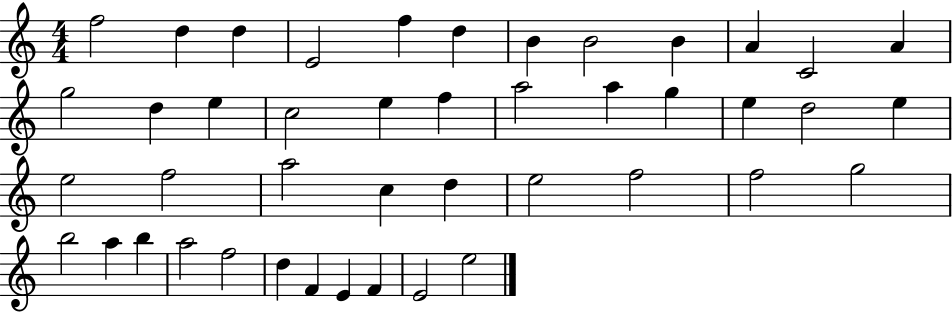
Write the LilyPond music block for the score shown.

{
  \clef treble
  \numericTimeSignature
  \time 4/4
  \key c \major
  f''2 d''4 d''4 | e'2 f''4 d''4 | b'4 b'2 b'4 | a'4 c'2 a'4 | \break g''2 d''4 e''4 | c''2 e''4 f''4 | a''2 a''4 g''4 | e''4 d''2 e''4 | \break e''2 f''2 | a''2 c''4 d''4 | e''2 f''2 | f''2 g''2 | \break b''2 a''4 b''4 | a''2 f''2 | d''4 f'4 e'4 f'4 | e'2 e''2 | \break \bar "|."
}